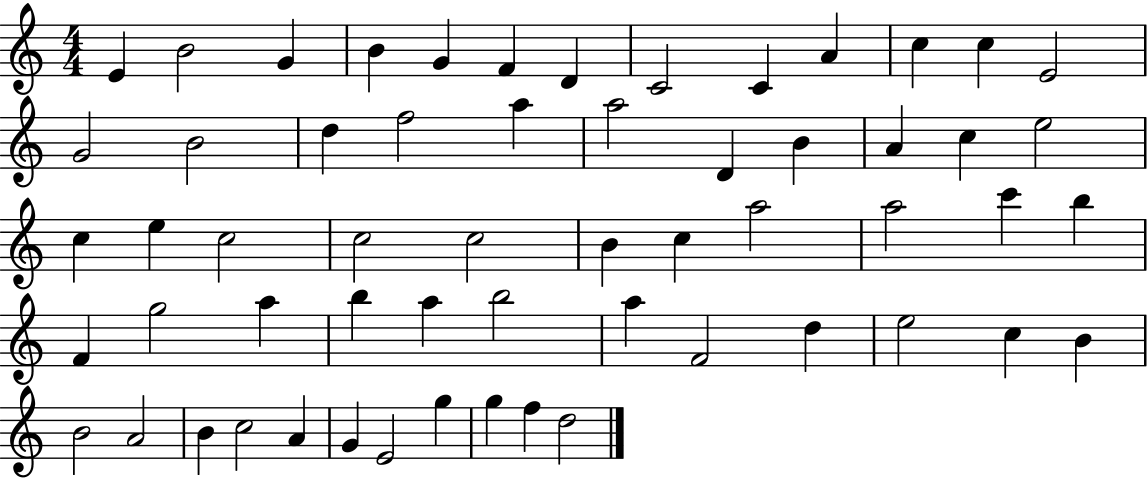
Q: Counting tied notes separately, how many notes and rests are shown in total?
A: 58